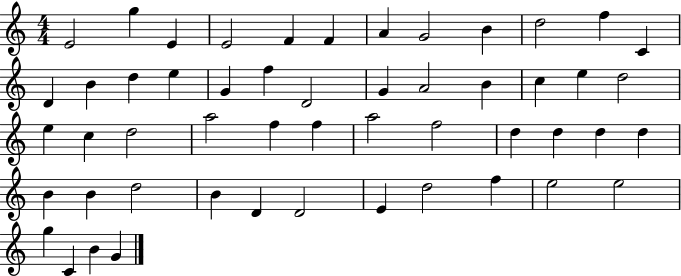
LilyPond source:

{
  \clef treble
  \numericTimeSignature
  \time 4/4
  \key c \major
  e'2 g''4 e'4 | e'2 f'4 f'4 | a'4 g'2 b'4 | d''2 f''4 c'4 | \break d'4 b'4 d''4 e''4 | g'4 f''4 d'2 | g'4 a'2 b'4 | c''4 e''4 d''2 | \break e''4 c''4 d''2 | a''2 f''4 f''4 | a''2 f''2 | d''4 d''4 d''4 d''4 | \break b'4 b'4 d''2 | b'4 d'4 d'2 | e'4 d''2 f''4 | e''2 e''2 | \break g''4 c'4 b'4 g'4 | \bar "|."
}